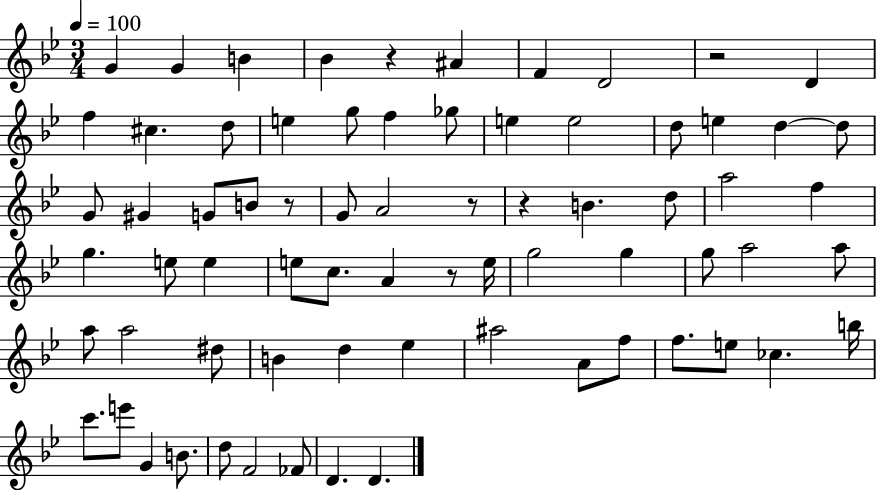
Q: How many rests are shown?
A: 6